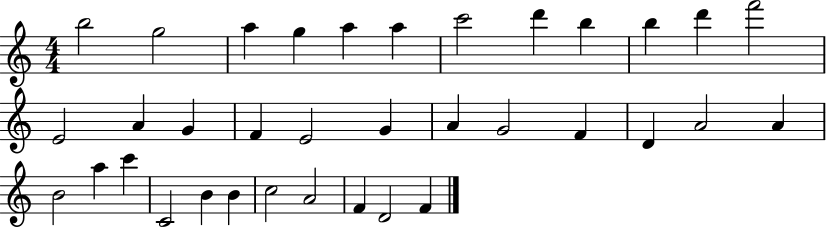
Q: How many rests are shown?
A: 0